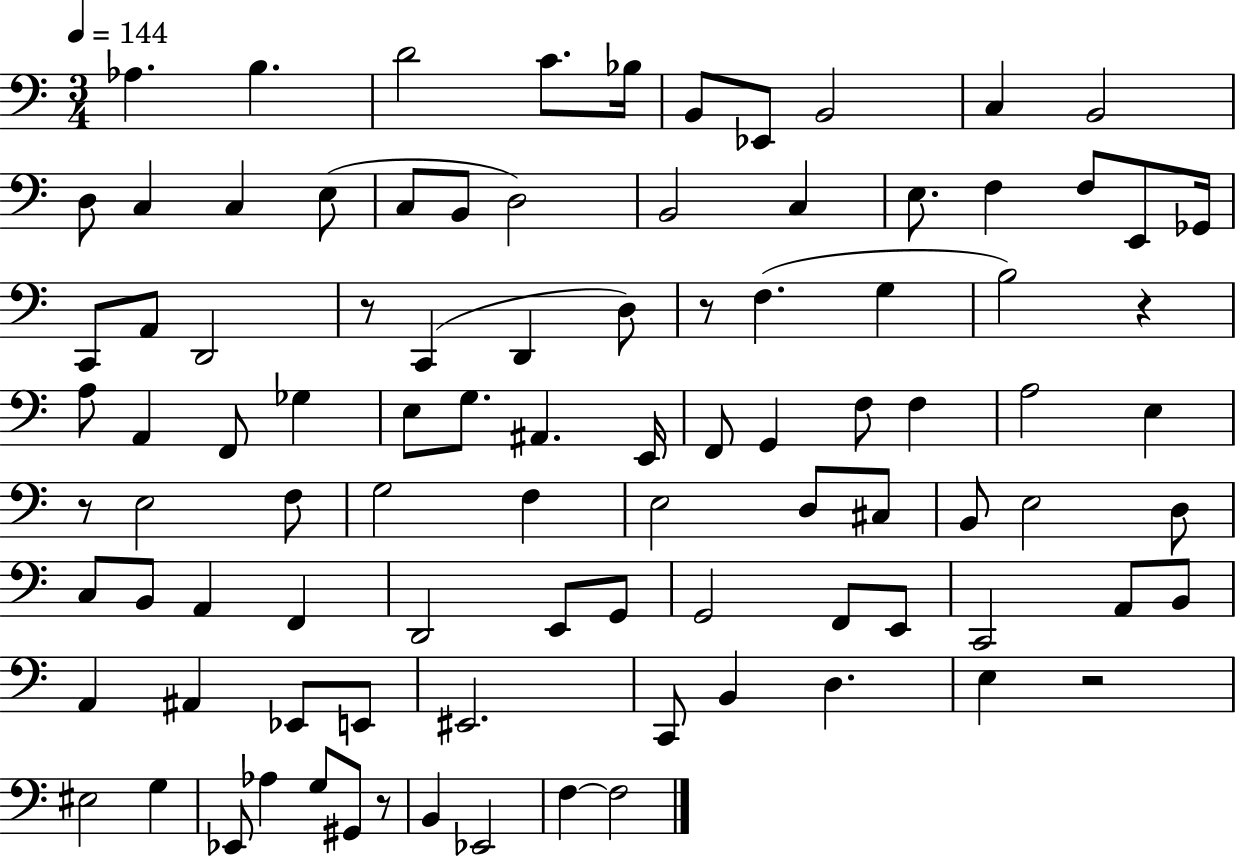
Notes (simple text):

Ab3/q. B3/q. D4/h C4/e. Bb3/s B2/e Eb2/e B2/h C3/q B2/h D3/e C3/q C3/q E3/e C3/e B2/e D3/h B2/h C3/q E3/e. F3/q F3/e E2/e Gb2/s C2/e A2/e D2/h R/e C2/q D2/q D3/e R/e F3/q. G3/q B3/h R/q A3/e A2/q F2/e Gb3/q E3/e G3/e. A#2/q. E2/s F2/e G2/q F3/e F3/q A3/h E3/q R/e E3/h F3/e G3/h F3/q E3/h D3/e C#3/e B2/e E3/h D3/e C3/e B2/e A2/q F2/q D2/h E2/e G2/e G2/h F2/e E2/e C2/h A2/e B2/e A2/q A#2/q Eb2/e E2/e E#2/h. C2/e B2/q D3/q. E3/q R/h E#3/h G3/q Eb2/e Ab3/q G3/e G#2/e R/e B2/q Eb2/h F3/q F3/h